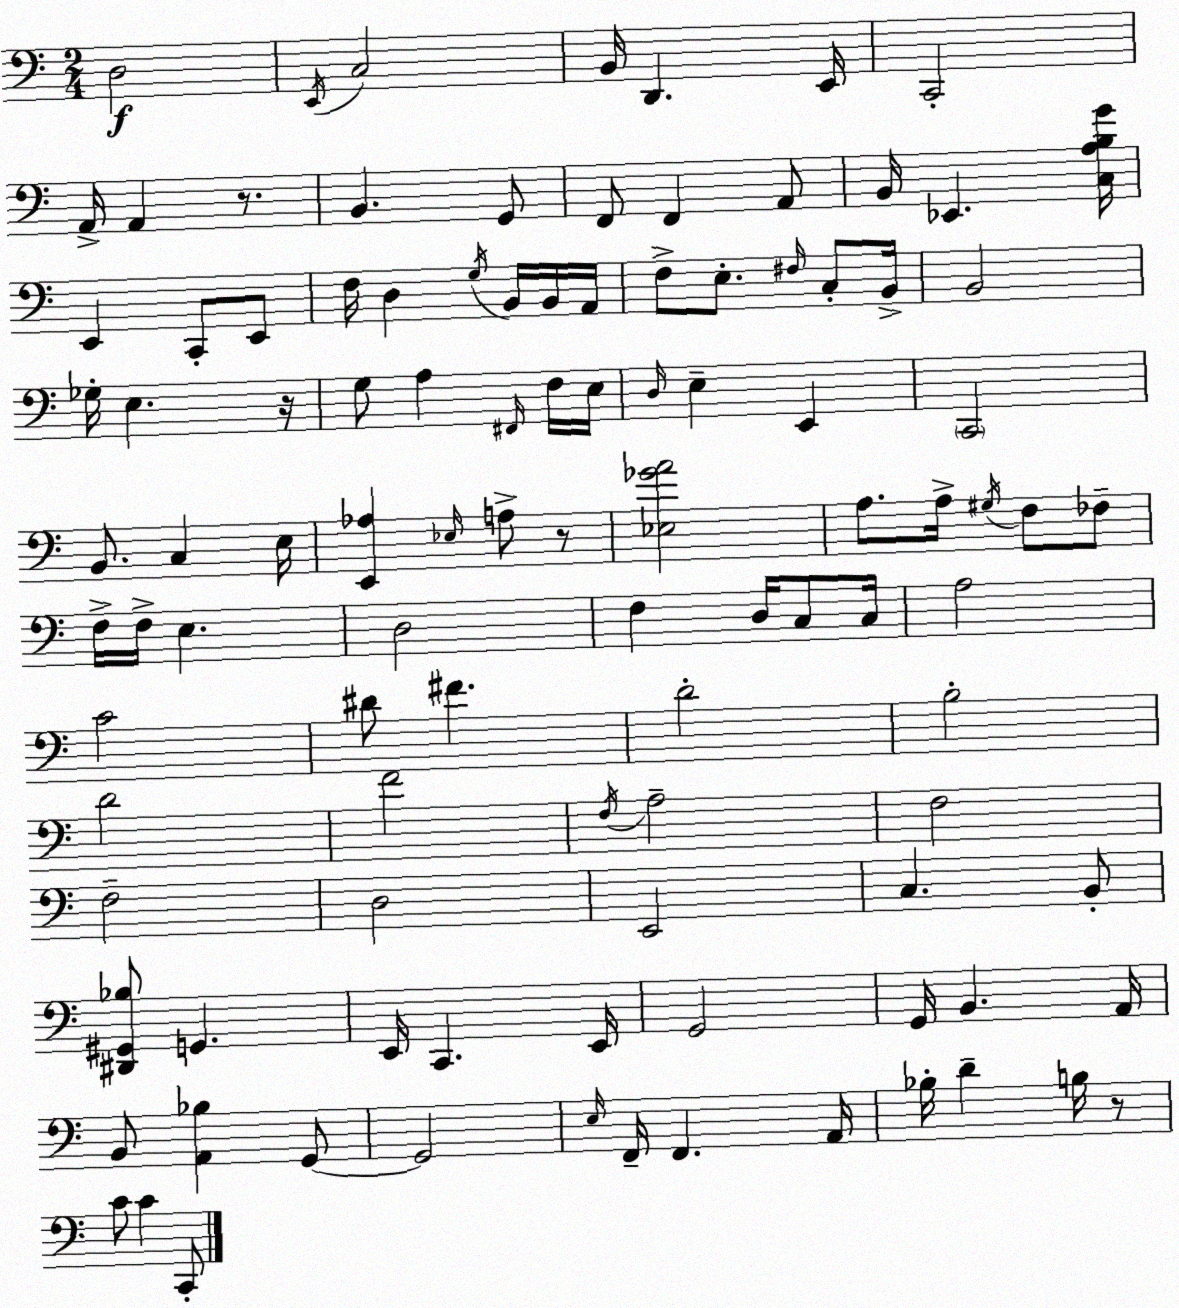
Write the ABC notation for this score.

X:1
T:
M:2/4
L:1/8
K:Am clef=bass
!f!D,4 | {/E,,/2} C,4 | B,,/2 D,,3 E,,/2 | .C,,4 |
!accent!A,,/2 A,,2 z3/2 | B,,3 G,, | F,, F,,2 A,, | B,,/2 _E,,3 [C,A,B,G]/2 |
E,,2 .C,, E,, | F,/2 D,2 {/G,/2} B,,/2 B,,/2 A,,/2 | !accent!F, .E,3/2 {^F,/2} .C, !accent!B,,/2 | B,,4 |
._G,/2 E,3 z/2 | G, A,2 {^F,,/2} =F,/2 E,/2 | {D,/2} !tenuto!E,2 E,,2 | C,,4 |
B,,3/2 C,2 E,/2 | [E,,_A,]2 {_E,/2} !accent!=A, z | [_E,_GA]4 | A,3/2 !accent!A,/2 {/^G,/2} F, !tenuto!_F, |
!accent!F,/2 !accent!F,/2 E,3 | D,4 | F,2 D,/2 C, C,/2 | A,4 |
C4 | ^D ^F3 | .D4 | .B,4 |
D4 | F4 | {/F,/2} !tenuto!A,4 | F,4 |
!tenuto!F,4 | D,4 | E,,4 | C,3 .B,, |
[^D,,^G,,_B,] =G,,3 | E,,/2 C,,3 E,,/2 | G,,4 | G,,/2 B,,3 A,,/2 |
B,, [A,,_B,]2 G,,- | G,,4 | {E,/2} !tenuto!F,,/2 F,,3 A,,/2 | ._B,/2 !tenuto!D2 =B,/2 z |
C C2 .C,, |]